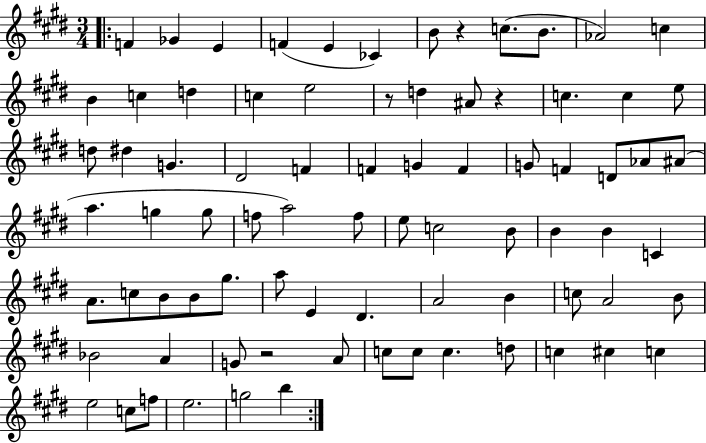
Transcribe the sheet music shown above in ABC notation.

X:1
T:
M:3/4
L:1/8
K:E
|: =F2 _G2 E2 | (=F2 E2 _C2) | B z2 (=c3/2 B3/2 | _A4) =c2 |
B2 =c2 =d2 | =c2 e4 | z =d2 ^A z2 | =c3 =c2 e |
=d ^d2 =G3 | D4 =F2 | =F2 =G2 =F2 | =G =F2 =D _A (^A |
a3 =g2 =g | =f a4) =f | e =c4 B | B2 B2 =C2 |
A3/2 =c B B g3/2 | a E2 D3 | A4 B2 | =c A4 B |
_B4 A2 | =G z4 A | =c =c =c3 =d | =c2 ^c2 =c2 |
e4 =c =f | e6 | =g4 b2 :|